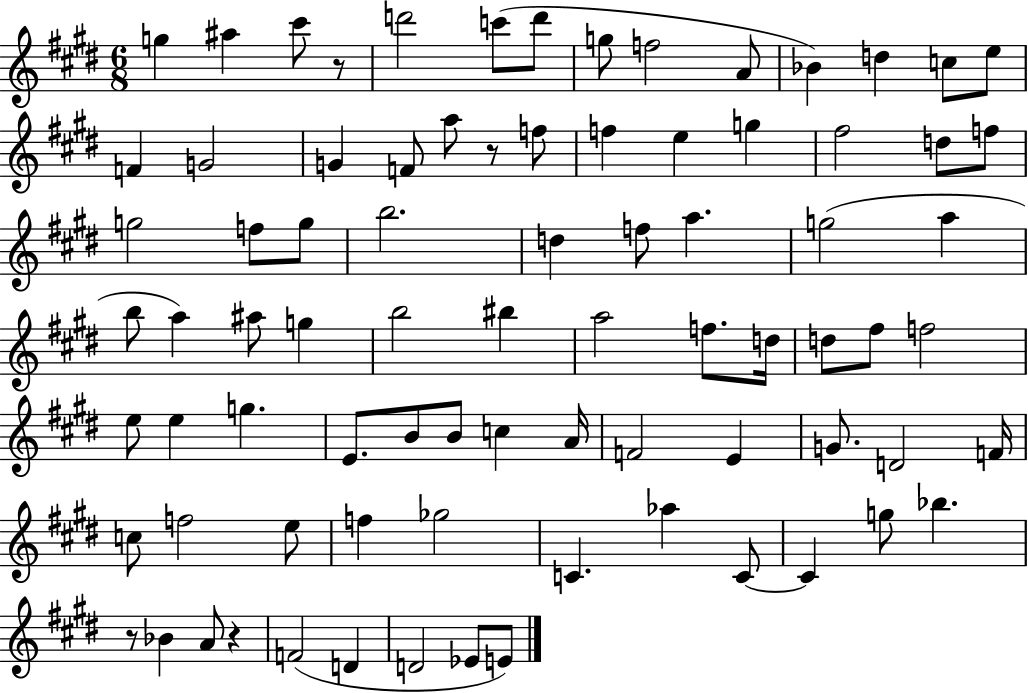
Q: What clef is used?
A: treble